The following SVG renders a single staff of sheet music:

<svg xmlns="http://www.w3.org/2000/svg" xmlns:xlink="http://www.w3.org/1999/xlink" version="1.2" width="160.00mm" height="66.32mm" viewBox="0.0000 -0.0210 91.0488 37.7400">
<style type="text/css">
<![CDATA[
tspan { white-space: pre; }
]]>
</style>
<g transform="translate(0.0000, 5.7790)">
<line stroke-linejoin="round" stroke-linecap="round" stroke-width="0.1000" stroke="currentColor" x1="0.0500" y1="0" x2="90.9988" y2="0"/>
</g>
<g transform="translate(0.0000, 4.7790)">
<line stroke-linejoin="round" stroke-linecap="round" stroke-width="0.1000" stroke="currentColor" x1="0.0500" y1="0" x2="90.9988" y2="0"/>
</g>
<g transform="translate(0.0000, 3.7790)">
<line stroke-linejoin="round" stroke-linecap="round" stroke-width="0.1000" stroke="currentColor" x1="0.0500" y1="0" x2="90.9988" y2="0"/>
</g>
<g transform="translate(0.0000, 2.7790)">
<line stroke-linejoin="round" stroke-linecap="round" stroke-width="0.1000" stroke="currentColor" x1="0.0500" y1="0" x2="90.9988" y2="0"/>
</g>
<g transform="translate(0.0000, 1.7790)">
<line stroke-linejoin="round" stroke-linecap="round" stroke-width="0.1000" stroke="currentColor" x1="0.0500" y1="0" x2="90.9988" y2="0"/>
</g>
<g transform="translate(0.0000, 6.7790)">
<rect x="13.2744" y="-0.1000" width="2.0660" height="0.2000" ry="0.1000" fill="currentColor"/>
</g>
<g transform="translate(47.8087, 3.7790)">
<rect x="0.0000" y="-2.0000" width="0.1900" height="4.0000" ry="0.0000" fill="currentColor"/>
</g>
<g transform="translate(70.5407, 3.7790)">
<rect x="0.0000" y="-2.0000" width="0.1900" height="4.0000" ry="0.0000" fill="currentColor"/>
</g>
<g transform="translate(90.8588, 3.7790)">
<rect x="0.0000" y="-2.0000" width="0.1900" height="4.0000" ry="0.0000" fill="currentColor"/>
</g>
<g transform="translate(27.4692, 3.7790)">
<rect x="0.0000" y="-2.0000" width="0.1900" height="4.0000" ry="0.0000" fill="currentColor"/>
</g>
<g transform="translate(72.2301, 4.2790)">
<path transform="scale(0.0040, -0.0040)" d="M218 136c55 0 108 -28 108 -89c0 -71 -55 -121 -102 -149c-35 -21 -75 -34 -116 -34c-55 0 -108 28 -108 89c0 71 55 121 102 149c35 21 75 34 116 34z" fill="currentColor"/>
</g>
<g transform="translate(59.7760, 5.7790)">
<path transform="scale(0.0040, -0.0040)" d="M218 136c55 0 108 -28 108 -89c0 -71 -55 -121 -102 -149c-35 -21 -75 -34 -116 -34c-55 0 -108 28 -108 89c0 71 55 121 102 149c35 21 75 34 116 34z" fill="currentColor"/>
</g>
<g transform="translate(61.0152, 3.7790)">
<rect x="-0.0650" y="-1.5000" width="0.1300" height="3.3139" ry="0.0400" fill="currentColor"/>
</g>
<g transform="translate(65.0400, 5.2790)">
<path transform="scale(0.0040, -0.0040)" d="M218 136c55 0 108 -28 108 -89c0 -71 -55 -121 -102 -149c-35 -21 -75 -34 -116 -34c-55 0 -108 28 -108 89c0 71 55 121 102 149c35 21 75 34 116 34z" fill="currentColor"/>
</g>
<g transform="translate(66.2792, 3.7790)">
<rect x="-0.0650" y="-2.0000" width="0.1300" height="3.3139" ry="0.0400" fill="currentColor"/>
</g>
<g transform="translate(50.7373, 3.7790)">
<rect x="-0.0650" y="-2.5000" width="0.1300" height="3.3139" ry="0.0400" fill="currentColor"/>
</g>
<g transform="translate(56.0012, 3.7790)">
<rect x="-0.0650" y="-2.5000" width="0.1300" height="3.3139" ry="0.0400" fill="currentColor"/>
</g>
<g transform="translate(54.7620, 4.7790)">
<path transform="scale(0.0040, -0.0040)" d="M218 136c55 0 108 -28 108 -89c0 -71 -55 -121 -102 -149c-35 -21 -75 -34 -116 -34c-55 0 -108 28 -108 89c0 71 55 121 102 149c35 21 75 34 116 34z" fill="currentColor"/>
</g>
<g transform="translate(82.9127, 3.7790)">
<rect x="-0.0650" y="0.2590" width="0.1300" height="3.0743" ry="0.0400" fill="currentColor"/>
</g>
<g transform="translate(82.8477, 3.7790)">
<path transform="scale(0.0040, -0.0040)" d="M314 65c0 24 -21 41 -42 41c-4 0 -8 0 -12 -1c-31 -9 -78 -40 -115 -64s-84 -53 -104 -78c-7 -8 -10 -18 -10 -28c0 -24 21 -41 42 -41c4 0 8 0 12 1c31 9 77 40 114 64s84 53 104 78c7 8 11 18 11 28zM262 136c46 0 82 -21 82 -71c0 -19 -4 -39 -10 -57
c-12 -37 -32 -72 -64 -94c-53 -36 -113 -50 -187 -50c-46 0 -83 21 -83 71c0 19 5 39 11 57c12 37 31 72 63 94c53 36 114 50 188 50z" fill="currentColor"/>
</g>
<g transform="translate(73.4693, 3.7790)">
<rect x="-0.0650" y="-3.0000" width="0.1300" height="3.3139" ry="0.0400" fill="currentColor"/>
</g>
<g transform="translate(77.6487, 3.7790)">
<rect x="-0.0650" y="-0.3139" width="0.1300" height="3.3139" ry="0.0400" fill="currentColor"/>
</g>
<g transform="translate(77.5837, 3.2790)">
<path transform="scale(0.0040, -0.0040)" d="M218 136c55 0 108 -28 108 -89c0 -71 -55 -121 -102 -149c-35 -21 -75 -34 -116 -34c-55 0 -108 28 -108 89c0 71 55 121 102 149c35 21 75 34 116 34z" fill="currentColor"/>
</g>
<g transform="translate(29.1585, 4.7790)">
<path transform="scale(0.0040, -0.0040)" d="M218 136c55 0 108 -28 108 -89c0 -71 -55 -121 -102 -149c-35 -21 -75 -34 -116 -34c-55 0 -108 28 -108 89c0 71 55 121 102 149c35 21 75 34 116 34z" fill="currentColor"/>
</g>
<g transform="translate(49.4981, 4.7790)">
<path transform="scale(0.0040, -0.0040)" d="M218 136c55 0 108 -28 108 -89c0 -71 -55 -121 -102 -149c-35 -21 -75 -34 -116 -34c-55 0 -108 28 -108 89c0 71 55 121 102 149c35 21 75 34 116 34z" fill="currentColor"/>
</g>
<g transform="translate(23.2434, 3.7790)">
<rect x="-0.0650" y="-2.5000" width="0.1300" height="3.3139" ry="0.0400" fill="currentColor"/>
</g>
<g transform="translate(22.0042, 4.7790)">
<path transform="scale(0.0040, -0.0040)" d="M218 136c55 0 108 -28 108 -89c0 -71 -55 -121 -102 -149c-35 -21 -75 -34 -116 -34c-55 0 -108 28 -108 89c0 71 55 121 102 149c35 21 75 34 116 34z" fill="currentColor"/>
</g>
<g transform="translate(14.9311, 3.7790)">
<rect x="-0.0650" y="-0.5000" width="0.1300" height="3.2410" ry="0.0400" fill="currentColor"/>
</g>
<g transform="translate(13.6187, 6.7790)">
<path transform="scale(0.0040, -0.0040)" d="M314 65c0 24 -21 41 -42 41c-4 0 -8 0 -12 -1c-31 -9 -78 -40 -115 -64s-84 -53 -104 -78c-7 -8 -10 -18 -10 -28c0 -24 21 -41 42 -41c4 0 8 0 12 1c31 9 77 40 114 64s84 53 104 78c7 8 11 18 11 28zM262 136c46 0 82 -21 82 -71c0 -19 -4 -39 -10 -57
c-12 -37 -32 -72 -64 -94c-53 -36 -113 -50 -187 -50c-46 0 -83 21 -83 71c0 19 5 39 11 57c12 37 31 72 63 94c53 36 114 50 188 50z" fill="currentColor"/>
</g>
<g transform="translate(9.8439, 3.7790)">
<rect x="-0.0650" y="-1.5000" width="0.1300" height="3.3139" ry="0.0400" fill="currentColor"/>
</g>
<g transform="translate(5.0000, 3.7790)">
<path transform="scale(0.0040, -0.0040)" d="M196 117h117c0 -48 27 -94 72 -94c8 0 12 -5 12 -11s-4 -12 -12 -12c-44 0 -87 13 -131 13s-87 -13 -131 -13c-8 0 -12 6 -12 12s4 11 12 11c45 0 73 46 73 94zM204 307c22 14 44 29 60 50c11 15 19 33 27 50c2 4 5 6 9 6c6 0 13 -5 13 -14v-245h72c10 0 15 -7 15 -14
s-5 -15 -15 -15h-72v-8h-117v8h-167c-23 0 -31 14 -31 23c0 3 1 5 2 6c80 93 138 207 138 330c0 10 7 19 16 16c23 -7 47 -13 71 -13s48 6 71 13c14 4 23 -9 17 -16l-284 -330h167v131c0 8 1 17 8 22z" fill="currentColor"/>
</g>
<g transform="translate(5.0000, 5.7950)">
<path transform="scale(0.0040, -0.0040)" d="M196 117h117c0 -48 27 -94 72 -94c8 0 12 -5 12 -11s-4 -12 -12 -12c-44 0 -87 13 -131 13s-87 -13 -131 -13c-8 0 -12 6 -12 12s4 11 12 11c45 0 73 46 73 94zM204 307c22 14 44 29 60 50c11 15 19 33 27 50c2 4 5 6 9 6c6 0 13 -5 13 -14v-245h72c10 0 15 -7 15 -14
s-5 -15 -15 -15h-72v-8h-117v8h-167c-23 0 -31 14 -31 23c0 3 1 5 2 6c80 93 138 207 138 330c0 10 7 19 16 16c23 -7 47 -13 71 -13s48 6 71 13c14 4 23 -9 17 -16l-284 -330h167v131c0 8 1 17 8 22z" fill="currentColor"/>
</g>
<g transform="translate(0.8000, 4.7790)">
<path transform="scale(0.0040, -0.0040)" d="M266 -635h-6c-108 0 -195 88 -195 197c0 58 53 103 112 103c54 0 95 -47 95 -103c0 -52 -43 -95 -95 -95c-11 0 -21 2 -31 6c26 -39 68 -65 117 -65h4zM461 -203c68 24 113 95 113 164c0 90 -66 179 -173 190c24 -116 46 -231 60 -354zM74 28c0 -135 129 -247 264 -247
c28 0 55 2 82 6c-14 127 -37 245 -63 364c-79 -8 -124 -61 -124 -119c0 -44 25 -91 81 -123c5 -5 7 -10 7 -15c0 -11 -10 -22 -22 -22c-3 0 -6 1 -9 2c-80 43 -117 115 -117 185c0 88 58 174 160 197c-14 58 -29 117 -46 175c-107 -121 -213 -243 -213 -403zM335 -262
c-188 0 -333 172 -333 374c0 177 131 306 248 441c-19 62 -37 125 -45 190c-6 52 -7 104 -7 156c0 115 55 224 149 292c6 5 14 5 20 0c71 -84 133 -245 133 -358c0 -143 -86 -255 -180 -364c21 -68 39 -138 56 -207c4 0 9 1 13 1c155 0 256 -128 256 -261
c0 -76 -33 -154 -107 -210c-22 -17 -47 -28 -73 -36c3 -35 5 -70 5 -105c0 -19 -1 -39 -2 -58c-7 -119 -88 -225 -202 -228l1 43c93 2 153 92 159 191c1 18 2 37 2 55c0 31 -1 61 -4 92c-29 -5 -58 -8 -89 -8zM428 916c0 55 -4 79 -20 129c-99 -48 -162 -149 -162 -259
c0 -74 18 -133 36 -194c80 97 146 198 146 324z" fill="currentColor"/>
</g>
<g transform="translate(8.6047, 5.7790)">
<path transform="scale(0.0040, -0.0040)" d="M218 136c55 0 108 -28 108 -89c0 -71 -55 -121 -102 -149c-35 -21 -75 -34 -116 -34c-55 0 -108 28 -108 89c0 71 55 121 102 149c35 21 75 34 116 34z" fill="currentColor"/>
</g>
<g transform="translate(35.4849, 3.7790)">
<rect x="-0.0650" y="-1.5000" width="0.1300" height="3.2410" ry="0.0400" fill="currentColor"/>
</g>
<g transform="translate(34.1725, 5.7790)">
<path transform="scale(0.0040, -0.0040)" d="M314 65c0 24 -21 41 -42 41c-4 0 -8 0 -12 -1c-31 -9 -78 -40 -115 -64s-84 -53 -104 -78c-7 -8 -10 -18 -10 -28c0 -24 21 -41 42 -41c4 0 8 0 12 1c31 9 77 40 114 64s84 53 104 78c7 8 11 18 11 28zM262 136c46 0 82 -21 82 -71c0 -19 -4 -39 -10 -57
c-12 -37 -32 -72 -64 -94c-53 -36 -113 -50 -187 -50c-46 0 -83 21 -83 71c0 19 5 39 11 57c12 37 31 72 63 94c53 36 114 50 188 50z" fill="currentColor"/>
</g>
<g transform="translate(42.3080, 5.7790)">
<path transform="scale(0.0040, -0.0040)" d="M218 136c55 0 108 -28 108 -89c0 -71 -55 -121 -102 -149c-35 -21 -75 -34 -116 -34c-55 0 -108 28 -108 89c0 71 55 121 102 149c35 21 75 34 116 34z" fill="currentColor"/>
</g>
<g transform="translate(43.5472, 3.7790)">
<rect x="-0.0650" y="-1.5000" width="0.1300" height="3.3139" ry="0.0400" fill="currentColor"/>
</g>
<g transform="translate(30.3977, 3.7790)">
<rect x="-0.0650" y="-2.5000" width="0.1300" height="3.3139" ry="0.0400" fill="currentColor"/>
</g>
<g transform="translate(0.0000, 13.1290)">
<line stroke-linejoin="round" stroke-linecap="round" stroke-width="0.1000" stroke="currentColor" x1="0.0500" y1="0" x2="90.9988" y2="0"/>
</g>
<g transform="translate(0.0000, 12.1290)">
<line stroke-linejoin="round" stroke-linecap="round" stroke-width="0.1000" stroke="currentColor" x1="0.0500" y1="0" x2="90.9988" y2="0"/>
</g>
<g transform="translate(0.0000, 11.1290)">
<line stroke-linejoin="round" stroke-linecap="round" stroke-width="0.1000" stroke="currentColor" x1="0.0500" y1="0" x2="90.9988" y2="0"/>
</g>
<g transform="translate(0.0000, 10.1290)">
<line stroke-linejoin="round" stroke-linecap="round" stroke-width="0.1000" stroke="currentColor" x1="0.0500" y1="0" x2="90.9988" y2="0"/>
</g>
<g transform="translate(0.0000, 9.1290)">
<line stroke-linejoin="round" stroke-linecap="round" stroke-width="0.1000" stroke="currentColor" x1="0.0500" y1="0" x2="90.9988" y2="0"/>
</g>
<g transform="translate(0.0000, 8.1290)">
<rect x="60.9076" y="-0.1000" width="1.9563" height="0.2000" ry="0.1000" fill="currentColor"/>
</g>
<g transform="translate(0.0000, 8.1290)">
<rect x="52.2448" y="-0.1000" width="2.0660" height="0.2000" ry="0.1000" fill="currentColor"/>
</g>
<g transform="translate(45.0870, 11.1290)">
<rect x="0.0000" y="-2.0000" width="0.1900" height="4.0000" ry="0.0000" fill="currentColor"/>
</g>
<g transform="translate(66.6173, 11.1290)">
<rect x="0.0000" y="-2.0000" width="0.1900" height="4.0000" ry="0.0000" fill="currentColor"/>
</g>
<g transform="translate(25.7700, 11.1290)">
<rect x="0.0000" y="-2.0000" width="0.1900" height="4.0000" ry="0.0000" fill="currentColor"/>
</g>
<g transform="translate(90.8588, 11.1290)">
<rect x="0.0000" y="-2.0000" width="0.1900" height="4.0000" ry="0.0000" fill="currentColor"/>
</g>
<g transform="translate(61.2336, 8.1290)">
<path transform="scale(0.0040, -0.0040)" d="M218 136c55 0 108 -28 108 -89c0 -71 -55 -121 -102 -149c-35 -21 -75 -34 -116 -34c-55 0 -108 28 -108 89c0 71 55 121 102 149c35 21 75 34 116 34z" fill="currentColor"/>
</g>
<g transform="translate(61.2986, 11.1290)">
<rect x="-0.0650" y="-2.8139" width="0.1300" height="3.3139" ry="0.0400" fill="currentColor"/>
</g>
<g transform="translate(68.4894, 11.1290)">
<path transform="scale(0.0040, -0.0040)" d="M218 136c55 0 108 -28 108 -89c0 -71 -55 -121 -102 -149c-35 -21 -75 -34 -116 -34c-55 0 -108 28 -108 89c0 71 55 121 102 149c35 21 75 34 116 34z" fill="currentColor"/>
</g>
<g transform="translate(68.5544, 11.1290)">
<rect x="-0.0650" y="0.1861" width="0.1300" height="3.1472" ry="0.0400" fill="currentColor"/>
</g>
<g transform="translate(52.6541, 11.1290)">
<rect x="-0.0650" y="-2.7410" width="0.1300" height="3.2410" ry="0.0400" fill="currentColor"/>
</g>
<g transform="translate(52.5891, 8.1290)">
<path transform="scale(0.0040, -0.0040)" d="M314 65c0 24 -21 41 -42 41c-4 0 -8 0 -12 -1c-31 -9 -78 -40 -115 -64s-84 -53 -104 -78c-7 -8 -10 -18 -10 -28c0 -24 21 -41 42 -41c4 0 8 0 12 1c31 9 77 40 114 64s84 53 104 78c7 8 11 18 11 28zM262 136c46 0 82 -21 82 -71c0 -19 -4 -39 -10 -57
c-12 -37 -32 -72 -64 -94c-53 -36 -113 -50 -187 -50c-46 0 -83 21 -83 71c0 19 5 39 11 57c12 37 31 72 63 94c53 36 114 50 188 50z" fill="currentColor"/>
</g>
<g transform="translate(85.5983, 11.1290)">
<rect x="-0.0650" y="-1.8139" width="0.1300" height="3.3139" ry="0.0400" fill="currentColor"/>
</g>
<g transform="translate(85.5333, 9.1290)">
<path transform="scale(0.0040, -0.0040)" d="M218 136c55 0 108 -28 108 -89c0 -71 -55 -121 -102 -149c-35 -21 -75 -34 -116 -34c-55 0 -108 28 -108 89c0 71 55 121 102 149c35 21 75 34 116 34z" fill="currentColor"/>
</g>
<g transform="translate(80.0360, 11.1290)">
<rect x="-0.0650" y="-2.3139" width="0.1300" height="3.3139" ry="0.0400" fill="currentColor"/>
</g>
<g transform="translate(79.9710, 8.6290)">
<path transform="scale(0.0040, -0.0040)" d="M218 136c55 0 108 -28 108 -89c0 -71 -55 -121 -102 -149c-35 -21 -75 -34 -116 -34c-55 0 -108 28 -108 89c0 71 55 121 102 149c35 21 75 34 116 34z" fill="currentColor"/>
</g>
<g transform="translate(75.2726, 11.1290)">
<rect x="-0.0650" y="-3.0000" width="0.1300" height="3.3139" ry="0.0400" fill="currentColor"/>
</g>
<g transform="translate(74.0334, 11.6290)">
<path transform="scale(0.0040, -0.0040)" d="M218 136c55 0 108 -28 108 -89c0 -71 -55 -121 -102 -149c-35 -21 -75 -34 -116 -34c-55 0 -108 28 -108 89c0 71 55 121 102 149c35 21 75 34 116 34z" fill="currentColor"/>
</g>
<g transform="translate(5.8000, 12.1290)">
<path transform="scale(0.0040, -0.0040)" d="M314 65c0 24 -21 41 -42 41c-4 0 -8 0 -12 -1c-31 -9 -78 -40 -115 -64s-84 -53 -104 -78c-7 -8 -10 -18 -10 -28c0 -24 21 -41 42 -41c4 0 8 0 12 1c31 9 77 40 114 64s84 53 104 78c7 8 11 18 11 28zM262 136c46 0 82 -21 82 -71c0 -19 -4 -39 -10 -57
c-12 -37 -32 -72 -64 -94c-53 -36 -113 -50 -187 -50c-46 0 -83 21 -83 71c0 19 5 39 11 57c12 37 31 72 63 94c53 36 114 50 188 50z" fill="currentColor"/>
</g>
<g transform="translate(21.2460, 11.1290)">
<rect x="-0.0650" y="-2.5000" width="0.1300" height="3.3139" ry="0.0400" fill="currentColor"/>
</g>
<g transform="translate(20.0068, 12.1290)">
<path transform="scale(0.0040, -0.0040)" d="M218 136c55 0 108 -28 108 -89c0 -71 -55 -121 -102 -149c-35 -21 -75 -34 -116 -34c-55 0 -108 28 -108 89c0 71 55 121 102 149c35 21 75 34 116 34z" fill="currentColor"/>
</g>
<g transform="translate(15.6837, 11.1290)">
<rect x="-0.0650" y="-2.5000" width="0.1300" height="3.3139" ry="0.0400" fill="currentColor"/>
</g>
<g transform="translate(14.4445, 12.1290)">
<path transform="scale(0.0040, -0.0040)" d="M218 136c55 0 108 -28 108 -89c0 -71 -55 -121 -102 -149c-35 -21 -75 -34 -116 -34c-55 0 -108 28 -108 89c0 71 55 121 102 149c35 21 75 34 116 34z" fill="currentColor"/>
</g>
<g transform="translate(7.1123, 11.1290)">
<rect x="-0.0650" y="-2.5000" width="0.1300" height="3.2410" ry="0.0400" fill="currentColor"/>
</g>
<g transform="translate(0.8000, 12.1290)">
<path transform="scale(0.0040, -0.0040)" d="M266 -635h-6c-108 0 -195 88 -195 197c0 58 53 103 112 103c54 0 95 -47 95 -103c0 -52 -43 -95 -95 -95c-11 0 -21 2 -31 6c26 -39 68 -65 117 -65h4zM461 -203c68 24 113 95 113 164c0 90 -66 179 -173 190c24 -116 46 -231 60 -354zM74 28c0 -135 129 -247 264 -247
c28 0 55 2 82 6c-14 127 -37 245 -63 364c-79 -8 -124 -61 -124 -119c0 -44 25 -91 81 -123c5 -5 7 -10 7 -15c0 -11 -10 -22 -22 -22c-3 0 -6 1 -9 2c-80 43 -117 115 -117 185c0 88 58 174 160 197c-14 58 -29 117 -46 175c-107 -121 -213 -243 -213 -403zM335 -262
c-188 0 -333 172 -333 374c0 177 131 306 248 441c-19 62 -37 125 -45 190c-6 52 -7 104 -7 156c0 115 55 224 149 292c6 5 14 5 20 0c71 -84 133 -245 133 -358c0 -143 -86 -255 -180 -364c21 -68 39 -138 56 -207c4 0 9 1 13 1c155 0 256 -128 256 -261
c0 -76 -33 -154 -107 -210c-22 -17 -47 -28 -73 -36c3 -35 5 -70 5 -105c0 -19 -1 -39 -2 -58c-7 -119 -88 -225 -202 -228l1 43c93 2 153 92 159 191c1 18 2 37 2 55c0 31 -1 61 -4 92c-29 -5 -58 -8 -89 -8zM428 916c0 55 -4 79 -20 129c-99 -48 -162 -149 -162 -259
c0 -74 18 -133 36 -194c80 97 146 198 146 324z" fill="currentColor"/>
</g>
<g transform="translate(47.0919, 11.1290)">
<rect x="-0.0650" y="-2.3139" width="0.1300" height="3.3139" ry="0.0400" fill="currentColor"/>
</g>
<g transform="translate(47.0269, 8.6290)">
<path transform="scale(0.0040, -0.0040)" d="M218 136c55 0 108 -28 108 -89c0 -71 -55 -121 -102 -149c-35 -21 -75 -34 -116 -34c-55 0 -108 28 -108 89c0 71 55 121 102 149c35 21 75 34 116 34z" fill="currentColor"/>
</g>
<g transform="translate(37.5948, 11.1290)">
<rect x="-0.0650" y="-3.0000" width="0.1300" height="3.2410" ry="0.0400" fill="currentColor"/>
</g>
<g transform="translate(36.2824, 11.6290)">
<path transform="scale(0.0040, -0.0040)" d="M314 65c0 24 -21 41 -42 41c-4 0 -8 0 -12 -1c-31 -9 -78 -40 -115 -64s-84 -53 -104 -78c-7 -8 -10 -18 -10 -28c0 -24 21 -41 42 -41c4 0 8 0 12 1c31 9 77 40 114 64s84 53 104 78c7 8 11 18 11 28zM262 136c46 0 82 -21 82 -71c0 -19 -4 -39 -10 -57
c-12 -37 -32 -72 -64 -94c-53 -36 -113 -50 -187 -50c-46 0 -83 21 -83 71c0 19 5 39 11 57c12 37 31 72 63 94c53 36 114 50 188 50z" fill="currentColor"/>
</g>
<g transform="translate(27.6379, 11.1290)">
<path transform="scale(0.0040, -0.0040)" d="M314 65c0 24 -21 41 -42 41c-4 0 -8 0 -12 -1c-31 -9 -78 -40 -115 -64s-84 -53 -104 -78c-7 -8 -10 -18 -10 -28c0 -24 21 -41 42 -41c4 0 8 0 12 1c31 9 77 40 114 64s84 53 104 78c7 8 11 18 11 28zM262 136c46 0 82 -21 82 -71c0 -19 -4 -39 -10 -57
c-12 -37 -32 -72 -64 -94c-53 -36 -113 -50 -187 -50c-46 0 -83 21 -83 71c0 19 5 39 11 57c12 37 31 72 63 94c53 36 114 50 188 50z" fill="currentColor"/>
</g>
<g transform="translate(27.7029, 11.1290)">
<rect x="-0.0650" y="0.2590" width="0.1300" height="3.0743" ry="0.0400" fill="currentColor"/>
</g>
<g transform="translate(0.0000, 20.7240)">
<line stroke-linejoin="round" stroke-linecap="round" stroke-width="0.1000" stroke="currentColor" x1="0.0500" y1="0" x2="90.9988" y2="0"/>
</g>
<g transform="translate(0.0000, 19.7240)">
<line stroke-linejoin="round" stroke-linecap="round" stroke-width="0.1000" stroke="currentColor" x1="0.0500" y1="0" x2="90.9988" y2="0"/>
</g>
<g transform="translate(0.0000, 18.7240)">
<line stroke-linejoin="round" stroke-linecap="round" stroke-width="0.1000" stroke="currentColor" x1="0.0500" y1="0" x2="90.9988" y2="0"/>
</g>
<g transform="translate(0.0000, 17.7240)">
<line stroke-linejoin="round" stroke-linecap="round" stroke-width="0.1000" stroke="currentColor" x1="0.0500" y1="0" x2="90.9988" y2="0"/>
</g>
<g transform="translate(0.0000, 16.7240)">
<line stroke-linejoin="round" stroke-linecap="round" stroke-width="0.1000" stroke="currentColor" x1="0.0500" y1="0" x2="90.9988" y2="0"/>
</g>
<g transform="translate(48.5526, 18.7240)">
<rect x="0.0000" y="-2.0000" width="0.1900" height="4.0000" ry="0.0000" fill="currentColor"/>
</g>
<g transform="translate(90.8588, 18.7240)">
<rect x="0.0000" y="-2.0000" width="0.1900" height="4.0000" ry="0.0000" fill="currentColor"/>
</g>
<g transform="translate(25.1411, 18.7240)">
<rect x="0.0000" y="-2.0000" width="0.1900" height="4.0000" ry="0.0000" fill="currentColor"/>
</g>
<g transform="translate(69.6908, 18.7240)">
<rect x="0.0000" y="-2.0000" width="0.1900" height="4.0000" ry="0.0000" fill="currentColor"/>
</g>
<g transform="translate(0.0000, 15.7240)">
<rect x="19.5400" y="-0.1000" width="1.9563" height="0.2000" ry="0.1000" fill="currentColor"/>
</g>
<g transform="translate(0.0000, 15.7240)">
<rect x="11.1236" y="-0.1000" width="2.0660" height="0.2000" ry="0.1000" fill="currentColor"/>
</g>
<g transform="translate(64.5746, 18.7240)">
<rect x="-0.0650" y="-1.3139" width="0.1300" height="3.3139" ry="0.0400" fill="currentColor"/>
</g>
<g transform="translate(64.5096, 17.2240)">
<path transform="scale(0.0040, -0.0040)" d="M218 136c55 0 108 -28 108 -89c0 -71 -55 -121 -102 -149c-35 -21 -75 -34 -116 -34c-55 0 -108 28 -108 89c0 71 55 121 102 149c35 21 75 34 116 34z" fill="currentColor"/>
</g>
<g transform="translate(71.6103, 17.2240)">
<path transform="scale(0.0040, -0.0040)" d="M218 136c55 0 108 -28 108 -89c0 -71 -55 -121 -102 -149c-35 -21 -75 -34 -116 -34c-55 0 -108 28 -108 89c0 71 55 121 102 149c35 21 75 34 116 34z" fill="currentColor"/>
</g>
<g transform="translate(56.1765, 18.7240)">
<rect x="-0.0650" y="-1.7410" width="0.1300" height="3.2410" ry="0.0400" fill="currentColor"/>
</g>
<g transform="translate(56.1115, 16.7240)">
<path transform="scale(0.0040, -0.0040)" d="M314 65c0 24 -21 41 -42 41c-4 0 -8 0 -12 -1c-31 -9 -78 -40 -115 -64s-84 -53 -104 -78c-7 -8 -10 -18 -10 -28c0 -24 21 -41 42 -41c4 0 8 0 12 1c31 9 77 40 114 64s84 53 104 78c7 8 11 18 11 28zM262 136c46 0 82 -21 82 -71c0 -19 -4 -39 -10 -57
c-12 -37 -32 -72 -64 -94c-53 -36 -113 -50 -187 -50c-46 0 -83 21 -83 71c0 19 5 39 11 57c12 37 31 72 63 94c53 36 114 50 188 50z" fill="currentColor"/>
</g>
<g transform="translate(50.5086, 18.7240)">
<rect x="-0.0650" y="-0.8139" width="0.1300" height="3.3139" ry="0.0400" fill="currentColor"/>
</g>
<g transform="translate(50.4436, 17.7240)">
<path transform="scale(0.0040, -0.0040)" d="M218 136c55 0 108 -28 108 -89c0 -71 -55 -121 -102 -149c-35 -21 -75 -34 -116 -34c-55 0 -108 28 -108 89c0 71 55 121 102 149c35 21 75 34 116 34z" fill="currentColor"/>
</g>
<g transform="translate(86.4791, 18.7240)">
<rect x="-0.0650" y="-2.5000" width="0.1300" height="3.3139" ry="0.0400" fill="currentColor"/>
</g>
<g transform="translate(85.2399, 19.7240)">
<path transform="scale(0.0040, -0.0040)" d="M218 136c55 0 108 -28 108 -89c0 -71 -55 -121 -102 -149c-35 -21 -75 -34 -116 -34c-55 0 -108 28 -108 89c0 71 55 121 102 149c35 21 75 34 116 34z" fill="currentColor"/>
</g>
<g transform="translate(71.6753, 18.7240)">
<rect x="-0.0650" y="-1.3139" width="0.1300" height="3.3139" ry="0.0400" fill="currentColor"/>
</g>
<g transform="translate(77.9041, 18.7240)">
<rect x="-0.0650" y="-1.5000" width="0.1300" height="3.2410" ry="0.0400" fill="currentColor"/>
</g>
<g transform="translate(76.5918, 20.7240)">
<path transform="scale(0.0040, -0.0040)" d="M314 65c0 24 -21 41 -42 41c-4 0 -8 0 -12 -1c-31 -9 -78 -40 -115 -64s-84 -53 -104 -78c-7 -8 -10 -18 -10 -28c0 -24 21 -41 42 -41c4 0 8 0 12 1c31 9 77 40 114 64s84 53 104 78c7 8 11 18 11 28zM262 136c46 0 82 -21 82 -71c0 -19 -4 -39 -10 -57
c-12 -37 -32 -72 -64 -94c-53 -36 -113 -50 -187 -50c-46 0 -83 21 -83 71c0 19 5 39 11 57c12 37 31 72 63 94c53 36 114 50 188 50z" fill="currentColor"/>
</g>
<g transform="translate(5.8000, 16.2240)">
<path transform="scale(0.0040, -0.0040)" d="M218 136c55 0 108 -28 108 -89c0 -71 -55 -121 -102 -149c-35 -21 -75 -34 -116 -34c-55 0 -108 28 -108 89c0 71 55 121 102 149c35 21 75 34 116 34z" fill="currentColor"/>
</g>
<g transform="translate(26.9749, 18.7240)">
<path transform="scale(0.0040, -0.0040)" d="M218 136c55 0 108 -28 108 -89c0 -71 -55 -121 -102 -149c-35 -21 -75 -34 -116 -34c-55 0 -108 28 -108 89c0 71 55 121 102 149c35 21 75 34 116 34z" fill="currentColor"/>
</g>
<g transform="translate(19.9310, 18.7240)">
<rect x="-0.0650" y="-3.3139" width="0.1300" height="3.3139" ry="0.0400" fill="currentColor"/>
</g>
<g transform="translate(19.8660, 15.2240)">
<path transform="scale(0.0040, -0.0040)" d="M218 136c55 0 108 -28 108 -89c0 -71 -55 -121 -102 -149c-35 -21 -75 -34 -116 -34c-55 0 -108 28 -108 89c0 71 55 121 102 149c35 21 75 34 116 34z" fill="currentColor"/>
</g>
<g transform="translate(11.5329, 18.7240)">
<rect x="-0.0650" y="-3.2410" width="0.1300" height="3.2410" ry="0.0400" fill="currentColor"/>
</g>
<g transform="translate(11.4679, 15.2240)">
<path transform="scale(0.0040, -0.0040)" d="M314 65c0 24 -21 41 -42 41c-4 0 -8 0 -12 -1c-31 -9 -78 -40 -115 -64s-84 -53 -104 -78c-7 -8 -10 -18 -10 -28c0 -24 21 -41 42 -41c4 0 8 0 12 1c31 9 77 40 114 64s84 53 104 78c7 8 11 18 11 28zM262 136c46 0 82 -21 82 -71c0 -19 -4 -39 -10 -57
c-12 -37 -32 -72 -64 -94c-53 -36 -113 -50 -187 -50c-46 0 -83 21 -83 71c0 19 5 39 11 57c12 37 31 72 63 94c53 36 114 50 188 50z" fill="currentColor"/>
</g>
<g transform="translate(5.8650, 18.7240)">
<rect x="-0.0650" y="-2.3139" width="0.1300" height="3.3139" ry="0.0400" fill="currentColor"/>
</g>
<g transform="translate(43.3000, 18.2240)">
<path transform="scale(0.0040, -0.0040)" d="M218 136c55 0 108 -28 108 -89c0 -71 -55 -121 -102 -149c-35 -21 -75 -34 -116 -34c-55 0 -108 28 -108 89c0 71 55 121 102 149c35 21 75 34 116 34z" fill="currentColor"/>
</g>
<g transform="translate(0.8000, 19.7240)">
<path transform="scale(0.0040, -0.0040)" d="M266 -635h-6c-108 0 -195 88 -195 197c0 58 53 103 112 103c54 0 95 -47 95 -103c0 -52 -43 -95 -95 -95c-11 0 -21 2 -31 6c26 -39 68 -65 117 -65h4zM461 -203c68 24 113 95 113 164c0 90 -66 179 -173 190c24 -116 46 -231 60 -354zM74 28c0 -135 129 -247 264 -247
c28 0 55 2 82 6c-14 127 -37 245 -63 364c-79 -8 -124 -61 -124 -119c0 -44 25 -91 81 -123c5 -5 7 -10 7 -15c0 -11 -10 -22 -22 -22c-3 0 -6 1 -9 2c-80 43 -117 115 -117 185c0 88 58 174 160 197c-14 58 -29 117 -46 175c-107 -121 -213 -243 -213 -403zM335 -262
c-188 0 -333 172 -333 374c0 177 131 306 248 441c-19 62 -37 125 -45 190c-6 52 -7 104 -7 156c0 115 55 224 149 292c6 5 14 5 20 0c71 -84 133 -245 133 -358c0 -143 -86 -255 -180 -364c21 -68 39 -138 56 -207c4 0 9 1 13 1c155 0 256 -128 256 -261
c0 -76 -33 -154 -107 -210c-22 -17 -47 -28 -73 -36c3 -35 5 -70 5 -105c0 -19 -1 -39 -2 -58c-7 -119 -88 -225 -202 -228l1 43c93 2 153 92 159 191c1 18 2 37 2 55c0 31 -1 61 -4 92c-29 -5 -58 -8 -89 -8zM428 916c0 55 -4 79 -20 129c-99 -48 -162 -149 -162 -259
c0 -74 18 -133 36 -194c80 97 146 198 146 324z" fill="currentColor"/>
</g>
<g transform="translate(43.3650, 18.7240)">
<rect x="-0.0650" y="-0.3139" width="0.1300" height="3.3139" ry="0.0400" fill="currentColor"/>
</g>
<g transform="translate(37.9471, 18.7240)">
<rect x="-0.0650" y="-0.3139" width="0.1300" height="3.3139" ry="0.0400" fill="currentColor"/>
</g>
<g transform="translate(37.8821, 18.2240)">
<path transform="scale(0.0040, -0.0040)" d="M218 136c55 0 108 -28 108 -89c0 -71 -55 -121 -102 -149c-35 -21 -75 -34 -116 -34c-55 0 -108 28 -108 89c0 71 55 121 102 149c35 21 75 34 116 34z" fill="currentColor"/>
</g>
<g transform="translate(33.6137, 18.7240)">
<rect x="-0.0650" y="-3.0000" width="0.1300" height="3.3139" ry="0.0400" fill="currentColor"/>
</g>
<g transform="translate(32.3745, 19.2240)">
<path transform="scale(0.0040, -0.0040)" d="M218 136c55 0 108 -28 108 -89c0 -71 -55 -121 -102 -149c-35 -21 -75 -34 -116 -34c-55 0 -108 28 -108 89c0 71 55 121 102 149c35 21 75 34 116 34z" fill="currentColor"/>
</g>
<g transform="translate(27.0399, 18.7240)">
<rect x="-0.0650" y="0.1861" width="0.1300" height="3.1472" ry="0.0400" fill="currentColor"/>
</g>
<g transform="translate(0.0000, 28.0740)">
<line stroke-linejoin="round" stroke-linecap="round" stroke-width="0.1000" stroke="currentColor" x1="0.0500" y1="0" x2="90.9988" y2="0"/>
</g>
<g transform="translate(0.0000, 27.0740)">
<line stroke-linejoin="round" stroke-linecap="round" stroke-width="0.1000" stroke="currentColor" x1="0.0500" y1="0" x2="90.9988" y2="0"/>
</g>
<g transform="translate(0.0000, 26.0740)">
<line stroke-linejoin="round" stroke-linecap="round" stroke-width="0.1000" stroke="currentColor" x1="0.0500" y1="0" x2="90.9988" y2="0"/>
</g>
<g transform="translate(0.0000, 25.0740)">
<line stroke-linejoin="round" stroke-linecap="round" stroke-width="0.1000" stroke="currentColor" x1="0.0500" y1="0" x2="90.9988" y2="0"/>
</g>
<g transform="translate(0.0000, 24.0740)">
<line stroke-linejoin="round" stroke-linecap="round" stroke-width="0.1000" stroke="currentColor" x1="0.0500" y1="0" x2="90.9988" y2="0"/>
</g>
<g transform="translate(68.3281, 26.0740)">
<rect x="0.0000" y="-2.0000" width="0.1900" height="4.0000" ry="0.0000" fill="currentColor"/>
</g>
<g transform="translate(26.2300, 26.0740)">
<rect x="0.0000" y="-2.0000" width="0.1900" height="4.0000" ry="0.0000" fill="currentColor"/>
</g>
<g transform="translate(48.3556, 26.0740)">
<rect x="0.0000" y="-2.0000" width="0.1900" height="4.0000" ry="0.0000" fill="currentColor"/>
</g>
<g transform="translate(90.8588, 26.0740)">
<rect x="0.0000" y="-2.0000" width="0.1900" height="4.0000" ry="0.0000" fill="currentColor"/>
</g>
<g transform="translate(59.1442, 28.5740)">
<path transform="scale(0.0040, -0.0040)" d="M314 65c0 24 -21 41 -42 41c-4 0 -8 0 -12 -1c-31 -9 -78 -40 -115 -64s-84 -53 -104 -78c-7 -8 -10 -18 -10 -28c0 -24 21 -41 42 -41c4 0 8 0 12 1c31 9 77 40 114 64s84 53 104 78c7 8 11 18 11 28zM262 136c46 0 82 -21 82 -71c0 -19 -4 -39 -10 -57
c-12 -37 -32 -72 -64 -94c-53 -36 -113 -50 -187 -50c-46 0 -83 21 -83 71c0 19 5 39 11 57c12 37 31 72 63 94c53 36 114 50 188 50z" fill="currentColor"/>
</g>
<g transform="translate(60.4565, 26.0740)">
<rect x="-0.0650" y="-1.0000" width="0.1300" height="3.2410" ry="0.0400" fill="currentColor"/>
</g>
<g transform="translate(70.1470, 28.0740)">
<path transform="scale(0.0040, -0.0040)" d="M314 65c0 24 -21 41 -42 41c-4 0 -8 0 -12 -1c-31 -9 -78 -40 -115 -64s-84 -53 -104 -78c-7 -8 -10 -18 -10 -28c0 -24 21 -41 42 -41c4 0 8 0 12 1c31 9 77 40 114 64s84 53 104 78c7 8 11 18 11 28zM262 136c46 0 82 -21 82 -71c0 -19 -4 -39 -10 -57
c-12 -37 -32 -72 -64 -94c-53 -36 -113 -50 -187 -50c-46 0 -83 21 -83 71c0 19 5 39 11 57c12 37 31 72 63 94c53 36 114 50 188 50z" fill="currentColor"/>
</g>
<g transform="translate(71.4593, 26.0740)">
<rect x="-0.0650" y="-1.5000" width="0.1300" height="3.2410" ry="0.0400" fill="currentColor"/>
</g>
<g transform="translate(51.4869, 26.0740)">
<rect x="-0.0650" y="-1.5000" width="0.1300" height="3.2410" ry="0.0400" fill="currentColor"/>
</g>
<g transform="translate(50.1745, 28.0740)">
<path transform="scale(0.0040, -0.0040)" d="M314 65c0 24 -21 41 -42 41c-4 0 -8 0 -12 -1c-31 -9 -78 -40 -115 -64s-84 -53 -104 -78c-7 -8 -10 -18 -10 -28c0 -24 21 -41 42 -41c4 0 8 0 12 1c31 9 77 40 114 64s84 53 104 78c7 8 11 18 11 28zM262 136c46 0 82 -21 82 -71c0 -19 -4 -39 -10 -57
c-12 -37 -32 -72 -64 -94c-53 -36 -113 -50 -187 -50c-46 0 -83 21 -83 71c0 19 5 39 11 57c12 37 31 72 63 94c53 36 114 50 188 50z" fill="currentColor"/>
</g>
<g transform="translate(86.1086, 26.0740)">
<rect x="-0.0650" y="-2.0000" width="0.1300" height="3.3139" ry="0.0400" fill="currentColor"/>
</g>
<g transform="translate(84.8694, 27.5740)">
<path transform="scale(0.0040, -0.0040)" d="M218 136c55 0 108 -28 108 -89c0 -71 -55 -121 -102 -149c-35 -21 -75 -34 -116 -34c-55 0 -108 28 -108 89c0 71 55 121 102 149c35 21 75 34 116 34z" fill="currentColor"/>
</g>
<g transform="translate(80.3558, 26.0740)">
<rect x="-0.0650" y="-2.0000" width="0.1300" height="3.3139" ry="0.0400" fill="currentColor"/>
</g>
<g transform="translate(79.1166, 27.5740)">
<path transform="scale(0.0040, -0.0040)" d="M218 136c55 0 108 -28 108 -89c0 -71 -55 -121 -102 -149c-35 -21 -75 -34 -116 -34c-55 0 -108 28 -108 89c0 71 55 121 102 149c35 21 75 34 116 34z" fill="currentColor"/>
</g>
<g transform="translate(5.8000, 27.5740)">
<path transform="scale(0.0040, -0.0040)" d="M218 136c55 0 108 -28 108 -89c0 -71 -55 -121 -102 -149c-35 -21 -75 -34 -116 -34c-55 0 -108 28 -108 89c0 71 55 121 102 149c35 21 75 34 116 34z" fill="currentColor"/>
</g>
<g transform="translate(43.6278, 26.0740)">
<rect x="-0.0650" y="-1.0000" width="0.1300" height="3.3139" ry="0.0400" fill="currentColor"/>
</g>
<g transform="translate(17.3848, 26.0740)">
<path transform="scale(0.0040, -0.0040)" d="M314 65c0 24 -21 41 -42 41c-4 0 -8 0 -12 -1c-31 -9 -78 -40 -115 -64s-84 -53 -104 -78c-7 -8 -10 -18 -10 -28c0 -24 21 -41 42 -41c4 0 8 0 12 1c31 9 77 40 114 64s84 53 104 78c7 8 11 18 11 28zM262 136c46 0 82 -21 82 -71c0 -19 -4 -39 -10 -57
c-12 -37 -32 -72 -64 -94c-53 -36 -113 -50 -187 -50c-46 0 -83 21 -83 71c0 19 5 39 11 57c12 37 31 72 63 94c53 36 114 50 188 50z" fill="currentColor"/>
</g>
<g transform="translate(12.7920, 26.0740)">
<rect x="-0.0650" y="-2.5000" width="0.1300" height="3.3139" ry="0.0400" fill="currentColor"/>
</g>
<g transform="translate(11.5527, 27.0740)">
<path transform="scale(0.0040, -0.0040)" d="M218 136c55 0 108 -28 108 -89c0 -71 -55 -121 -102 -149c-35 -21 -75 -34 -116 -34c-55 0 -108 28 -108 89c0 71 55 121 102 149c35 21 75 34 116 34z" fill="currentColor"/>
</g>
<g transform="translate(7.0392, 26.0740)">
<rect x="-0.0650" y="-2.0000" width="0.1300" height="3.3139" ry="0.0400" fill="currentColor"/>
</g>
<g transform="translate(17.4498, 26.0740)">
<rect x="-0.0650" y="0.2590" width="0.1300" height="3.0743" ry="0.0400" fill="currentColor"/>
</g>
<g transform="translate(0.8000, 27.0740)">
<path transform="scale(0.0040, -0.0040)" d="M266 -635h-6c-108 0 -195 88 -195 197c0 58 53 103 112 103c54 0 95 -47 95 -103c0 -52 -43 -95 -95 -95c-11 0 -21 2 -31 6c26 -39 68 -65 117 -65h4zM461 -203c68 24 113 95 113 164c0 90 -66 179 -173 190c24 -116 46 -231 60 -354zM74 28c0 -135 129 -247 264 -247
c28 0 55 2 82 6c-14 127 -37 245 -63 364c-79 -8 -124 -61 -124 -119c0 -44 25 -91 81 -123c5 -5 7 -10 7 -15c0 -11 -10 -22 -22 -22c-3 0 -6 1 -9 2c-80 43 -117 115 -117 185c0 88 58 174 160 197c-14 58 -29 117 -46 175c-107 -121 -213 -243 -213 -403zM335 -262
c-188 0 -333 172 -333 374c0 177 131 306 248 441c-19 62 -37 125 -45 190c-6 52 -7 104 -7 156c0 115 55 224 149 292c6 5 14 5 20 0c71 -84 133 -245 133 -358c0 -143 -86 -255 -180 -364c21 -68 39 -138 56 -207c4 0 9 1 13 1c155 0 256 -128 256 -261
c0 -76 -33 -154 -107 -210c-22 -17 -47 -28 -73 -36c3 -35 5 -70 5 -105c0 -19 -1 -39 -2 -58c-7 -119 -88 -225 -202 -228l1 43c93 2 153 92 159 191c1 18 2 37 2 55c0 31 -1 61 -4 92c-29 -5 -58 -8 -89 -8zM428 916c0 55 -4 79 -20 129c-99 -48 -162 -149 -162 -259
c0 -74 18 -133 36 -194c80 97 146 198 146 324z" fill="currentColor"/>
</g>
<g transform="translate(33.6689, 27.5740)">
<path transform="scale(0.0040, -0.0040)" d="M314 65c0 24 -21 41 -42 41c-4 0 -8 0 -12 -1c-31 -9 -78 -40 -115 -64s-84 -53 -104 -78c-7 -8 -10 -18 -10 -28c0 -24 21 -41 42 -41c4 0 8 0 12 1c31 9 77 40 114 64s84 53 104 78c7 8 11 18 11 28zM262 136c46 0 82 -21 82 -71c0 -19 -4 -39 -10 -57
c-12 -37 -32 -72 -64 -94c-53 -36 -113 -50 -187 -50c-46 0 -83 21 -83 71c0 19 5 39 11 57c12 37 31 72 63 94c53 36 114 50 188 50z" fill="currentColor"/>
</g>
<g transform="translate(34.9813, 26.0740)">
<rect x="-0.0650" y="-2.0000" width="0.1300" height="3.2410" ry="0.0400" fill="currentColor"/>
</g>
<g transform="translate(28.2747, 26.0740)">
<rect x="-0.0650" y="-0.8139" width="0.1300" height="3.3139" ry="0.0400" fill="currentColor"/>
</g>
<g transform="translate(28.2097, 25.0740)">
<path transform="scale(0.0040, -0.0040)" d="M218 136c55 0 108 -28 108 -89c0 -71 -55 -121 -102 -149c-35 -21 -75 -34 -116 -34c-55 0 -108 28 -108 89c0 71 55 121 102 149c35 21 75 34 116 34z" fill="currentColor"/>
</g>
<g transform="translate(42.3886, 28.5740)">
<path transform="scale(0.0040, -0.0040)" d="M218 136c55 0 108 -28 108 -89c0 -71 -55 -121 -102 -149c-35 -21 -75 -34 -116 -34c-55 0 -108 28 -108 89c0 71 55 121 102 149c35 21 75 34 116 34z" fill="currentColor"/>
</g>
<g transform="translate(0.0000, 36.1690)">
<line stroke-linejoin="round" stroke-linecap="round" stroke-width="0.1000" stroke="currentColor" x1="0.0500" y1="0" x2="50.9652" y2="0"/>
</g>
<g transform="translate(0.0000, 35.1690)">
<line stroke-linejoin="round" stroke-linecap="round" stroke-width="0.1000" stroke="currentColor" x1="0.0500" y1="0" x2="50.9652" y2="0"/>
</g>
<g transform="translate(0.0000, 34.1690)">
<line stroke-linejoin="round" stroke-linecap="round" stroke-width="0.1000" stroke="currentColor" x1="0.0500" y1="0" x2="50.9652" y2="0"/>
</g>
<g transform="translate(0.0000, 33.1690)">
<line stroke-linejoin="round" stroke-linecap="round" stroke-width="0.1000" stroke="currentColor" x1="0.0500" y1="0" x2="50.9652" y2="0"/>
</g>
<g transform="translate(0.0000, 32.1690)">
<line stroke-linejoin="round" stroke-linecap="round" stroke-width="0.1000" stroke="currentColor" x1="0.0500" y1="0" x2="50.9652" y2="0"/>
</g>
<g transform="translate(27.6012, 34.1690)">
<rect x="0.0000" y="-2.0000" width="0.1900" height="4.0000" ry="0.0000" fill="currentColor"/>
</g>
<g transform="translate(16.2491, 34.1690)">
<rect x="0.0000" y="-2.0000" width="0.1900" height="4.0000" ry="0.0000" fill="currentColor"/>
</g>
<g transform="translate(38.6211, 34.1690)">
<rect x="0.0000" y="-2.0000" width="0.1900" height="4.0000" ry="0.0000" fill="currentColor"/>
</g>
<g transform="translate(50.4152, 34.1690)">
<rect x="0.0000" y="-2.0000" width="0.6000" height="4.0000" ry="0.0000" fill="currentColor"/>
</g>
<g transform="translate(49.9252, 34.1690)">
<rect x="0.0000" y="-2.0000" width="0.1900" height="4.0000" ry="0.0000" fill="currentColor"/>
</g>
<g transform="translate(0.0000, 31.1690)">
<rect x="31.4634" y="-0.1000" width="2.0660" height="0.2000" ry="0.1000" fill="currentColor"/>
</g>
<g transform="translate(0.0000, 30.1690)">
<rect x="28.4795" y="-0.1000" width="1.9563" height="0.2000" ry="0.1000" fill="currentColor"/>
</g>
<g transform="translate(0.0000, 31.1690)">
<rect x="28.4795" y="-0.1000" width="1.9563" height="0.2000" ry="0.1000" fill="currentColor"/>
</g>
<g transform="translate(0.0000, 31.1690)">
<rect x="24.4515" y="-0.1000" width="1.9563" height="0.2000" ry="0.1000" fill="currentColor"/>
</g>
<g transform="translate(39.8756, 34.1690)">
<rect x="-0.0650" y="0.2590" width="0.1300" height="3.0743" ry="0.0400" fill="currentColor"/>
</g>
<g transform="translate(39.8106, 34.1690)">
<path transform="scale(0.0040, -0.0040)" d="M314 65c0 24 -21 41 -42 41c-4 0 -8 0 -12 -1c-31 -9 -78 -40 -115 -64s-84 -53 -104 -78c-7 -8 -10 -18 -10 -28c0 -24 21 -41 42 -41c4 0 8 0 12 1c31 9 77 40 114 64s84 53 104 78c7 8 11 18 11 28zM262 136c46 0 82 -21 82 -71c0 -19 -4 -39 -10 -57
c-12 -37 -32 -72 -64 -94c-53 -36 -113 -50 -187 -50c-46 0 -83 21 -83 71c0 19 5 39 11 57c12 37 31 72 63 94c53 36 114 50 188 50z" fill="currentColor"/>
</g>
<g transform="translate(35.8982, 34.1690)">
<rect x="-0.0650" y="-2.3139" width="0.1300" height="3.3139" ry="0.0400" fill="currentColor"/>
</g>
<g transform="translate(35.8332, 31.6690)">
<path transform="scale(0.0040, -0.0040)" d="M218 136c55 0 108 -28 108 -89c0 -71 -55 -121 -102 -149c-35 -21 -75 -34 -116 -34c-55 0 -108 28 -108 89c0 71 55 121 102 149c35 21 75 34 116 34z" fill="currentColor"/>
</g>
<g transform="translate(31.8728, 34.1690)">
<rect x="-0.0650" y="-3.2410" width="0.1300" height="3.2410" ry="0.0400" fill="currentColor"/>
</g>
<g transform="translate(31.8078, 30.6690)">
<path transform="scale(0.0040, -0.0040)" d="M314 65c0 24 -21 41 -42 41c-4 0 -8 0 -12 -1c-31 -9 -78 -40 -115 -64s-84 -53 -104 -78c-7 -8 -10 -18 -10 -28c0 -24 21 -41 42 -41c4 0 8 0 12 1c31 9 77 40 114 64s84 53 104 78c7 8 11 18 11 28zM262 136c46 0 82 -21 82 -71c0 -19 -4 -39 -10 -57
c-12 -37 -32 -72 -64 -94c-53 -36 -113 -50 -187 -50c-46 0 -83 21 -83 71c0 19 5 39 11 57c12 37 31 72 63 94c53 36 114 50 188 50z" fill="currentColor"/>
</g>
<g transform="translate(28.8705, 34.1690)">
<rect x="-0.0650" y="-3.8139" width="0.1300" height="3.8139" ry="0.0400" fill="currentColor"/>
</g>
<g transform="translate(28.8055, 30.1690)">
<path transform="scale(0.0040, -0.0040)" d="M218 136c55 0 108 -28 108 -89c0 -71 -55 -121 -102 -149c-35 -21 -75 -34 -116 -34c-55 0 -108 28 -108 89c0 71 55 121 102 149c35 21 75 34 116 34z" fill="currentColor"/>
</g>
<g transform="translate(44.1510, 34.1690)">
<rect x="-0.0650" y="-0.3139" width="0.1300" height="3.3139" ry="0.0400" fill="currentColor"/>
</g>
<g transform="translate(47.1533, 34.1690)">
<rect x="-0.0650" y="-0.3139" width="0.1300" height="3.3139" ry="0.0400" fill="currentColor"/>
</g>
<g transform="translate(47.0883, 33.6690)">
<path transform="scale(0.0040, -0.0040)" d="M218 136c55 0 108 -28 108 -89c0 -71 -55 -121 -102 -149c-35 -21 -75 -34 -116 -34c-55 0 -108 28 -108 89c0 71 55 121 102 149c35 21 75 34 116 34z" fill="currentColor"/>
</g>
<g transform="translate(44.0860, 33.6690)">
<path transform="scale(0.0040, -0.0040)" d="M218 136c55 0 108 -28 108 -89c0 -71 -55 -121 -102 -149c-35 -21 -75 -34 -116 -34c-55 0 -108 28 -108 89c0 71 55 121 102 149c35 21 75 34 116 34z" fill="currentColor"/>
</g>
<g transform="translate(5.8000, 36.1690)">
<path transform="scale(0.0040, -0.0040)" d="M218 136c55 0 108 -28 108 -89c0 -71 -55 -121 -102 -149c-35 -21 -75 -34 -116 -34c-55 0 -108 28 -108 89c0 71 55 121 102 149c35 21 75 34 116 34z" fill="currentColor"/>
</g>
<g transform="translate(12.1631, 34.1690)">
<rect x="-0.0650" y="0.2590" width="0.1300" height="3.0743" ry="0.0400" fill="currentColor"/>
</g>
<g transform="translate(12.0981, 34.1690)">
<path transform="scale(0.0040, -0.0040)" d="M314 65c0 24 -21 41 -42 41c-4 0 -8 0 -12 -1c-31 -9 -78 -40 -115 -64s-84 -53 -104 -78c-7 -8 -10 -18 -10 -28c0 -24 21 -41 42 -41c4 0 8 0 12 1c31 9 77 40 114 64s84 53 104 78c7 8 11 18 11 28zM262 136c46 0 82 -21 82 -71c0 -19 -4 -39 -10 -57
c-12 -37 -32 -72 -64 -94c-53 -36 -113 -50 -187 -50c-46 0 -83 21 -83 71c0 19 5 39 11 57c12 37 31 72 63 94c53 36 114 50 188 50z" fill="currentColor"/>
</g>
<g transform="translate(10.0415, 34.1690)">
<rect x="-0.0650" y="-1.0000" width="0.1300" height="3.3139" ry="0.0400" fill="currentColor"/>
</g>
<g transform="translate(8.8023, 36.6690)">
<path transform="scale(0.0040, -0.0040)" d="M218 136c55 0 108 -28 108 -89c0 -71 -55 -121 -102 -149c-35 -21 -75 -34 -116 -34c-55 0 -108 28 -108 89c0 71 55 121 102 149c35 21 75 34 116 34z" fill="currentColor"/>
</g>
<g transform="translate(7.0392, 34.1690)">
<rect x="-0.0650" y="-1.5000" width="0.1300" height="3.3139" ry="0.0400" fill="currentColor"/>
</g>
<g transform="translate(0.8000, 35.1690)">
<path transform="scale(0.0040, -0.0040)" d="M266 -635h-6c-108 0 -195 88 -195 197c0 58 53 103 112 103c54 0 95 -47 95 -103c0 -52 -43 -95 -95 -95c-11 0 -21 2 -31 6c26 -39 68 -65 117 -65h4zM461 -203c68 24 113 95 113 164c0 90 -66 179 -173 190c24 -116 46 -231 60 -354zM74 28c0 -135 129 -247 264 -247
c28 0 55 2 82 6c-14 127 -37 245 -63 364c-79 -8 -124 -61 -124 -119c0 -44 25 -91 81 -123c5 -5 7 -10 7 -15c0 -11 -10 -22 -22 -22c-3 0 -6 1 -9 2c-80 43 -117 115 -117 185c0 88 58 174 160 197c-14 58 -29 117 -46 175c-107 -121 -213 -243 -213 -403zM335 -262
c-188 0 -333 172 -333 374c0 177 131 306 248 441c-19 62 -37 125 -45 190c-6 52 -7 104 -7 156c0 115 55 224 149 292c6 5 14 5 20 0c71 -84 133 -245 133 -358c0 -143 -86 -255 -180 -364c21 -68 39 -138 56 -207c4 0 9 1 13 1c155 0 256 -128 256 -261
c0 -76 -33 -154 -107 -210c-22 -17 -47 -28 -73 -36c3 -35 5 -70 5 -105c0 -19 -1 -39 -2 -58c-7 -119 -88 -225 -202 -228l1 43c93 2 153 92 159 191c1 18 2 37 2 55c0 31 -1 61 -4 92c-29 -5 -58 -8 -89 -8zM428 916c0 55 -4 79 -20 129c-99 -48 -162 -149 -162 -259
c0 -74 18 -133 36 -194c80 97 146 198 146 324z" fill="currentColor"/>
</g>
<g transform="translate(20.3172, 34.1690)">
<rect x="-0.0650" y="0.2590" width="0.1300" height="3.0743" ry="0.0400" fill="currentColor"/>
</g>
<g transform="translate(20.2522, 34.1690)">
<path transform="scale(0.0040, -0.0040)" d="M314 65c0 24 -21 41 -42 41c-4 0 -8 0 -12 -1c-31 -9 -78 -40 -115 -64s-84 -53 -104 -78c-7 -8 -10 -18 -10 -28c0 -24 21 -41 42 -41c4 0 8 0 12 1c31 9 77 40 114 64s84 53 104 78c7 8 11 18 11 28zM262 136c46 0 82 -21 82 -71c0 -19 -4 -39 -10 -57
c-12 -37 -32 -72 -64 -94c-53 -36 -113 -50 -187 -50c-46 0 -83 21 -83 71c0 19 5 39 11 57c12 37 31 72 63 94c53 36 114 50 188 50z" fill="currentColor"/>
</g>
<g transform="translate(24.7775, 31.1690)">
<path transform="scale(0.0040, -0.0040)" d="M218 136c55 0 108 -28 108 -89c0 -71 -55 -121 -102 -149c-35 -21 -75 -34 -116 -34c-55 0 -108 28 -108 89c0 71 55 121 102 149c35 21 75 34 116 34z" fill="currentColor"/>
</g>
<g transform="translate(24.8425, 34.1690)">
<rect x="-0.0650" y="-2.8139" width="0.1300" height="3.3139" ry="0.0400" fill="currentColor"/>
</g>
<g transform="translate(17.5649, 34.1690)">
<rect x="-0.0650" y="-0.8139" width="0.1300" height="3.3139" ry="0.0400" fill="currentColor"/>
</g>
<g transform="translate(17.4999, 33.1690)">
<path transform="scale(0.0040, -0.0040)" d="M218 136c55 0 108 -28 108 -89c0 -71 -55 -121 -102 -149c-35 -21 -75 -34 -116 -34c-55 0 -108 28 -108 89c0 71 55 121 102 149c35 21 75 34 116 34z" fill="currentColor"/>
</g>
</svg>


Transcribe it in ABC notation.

X:1
T:
M:4/4
L:1/8
K:C
E2 C4 G2 | G2 E4 E2 | G2 G2 E2 F2 | A2 c2 B4 |
G4 G2 G2 | B4 A4 | g2 a4 a2 | B2 A2 g2 f2 |
g2 b4 b2 | B2 A2 c2 c2 | d2 f4 e2 | e2 E4 G2 |
F2 G2 B4 | d2 F4 D2 | E4 D4 | E4 F2 F2 |
E2 D2 B4 | d2 B4 a2 | c'2 b4 g2 | B4 c2 c2 |]